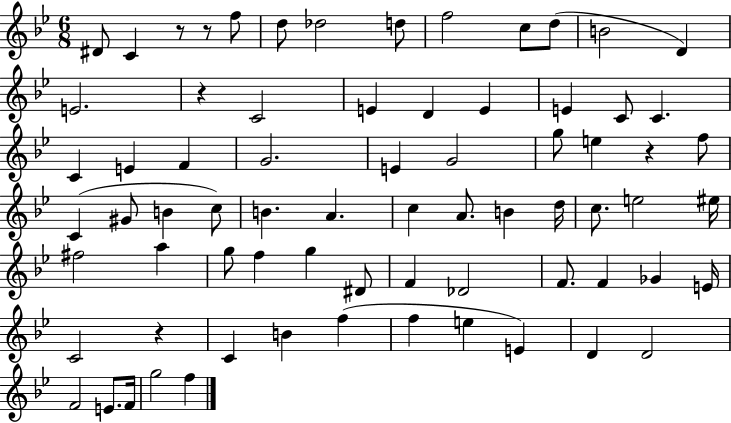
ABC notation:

X:1
T:
M:6/8
L:1/8
K:Bb
^D C2 z z f | d _d4 =d | f4 c (d | =B4 D2) |
=E6 | z2 C4 | =E2 D2 =E2 | =E2 C C3 |
C2 =E2 F2 | G6 | =E2 G4 | g =e2 z2 f |
(C2 ^G =B2 c) | =B3 A3 | c2 A3/2 =B2 d/2 | c3/2 =e4 ^e/2 |
^f4 a2 | g f2 g2 ^D | F2 _D4 | F3/2 F2 _G2 =E/2 |
C4 z2 | C2 =B2 (f2 | f2 =e2 =E2) | D2 D4 |
F4 =E3/2 F/2 | g4 f2 |]